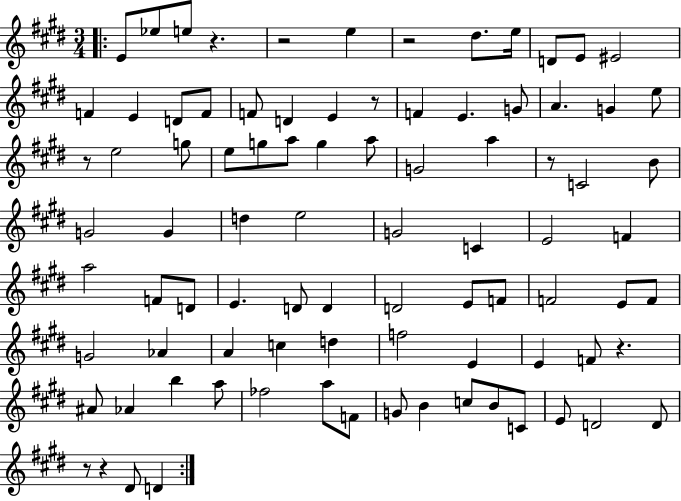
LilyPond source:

{
  \clef treble
  \numericTimeSignature
  \time 3/4
  \key e \major
  \repeat volta 2 { \bar ".|:" e'8 ees''8 e''8 r4. | r2 e''4 | r2 dis''8. e''16 | d'8 e'8 eis'2 | \break f'4 e'4 d'8 f'8 | f'8 d'4 e'4 r8 | f'4 e'4. g'8 | a'4. g'4 e''8 | \break r8 e''2 g''8 | e''8 g''8 a''8 g''4 a''8 | g'2 a''4 | r8 c'2 b'8 | \break g'2 g'4 | d''4 e''2 | g'2 c'4 | e'2 f'4 | \break a''2 f'8 d'8 | e'4. d'8 d'4 | d'2 e'8 f'8 | f'2 e'8 f'8 | \break g'2 aes'4 | a'4 c''4 d''4 | f''2 e'4 | e'4 f'8 r4. | \break ais'8 aes'4 b''4 a''8 | fes''2 a''8 f'8 | g'8 b'4 c''8 b'8 c'8 | e'8 d'2 d'8 | \break r8 r4 dis'8 d'4 | }
}